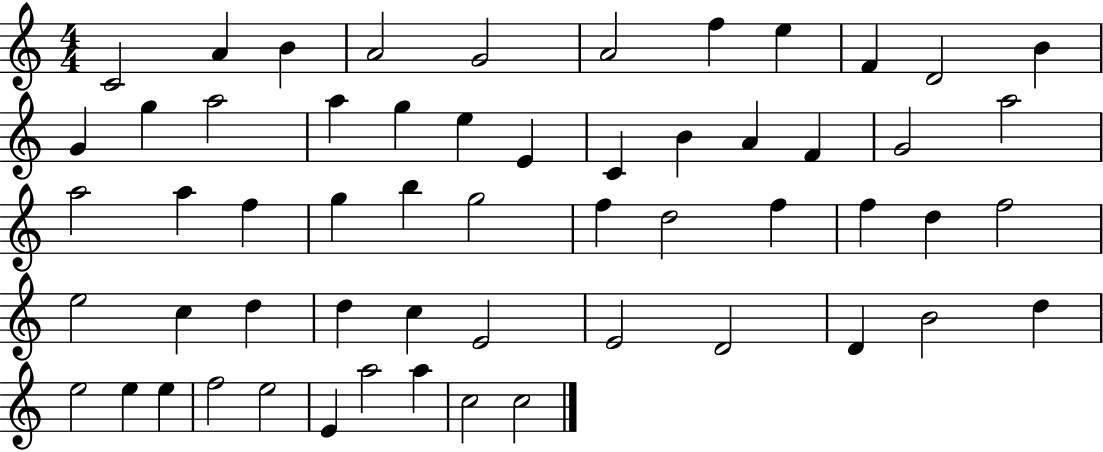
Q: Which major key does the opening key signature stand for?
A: C major